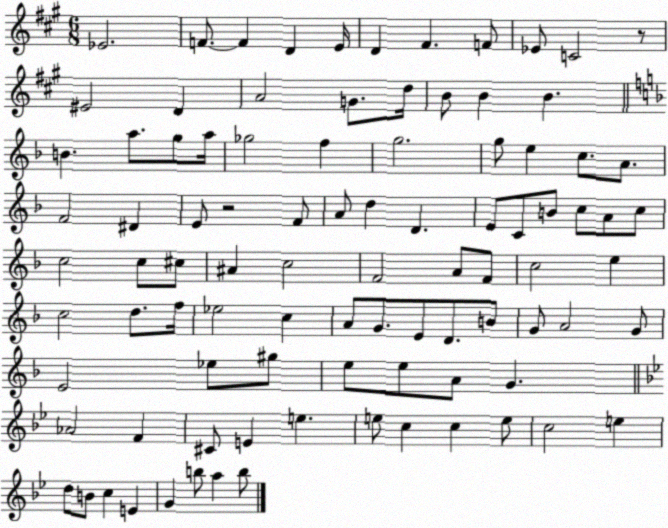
X:1
T:
M:6/8
L:1/8
K:A
_E6 | =F3/2- =F2 D2 E/2 | D2 F3 =F | _E =C4 z |
^E4 D2 | A4 =G3/2 d/2 | B B2 B3 ||
K:F
=B3 a3/2 g a/2 | _g4 f2 | g6 | g e2 c3/2 A3/2 |
F4 ^D2 | E z4 F | A d2 D3 | E C =B c A c |
c4 c ^c | ^A2 c4 | F4 A F | c4 e2 |
c4 d3/2 f/2 | _e4 c2 | A G3/2 E D3/2 =B | G A4 G |
E4 _e ^g | e e A G3 ||
K:Bb
_A4 F2 | ^C =E2 =e3 | =e c2 c2 =e | c4 =e2 |
d =B c2 =E2 | G2 =b a2 =b |]